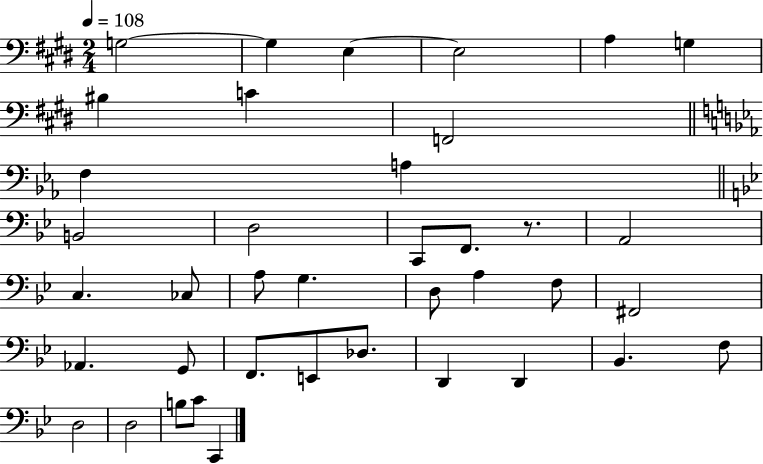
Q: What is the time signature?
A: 2/4